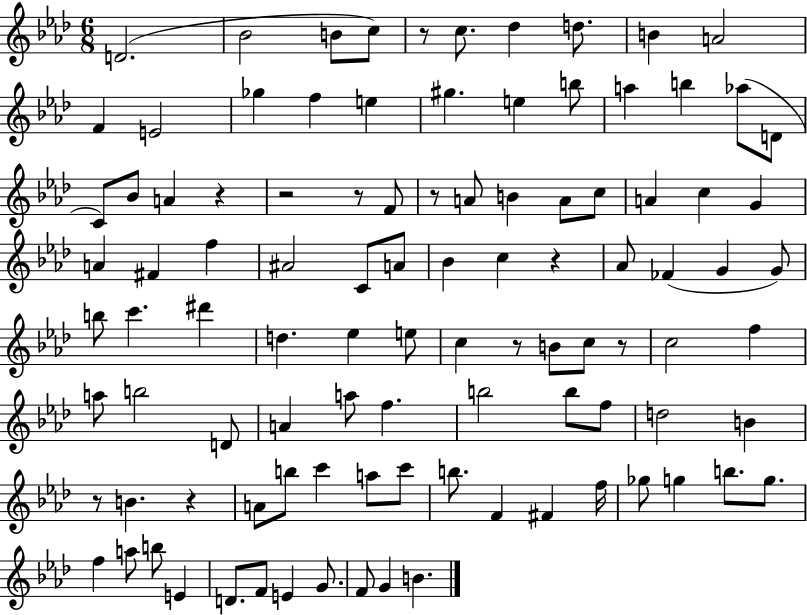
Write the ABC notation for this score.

X:1
T:
M:6/8
L:1/8
K:Ab
(=D6 | B4 =B c) | z c3/2 d2 =d3/2 | =B2 =A4 |
F2 =E4 | _g2 f2 =e2 | ^g3 =e2 =b | =a2 =b2 (_a =D |
C) B =A2 z2 | z4 z F | z =A =B2 =A c | =A2 c2 G2 |
=A2 ^F2 =f2 | ^A4 C =A | B2 c2 z2 | A (_F2 G2 G) |
=b c'3 ^d'2 | =d3 e2 =e | c2 z =B c z | c4 f2 |
=a =b4 =D | =A2 =a f3 | =b4 =b f | =d4 =B2 |
z =B3 z2 | =A =b c'2 =a c' | =b3/2 F2 ^F2 =f/2 | _g =g2 =b3/2 =g3/2 |
f2 =a =b =E2 | =D3/2 F =E2 G3/2 | F G2 =B3 |]